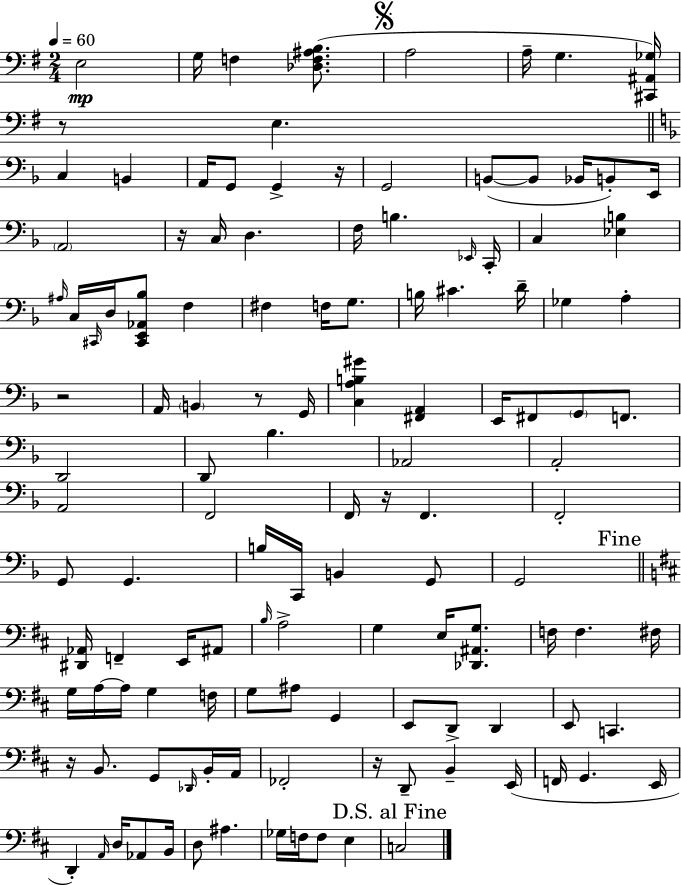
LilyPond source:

{
  \clef bass
  \numericTimeSignature
  \time 2/4
  \key e \minor
  \tempo 4 = 60
  e2\mp | g16 f4 <des f ais b>8.( | \mark \markup { \musicglyph "scripts.segno" } a2 | a16-- g4. <cis, ais, ges>16) | \break r8 e4. | \bar "||" \break \key d \minor c4 b,4 | a,16 g,8 g,4-> r16 | g,2 | b,8~( b,8 bes,16 b,8-.) e,16 | \break \parenthesize a,2 | r16 c16 d4. | f16 b4. \grace { ees,16 } c,16-. | c4 <ees b>4 | \break \grace { ais16 } c16 \grace { cis,16 } d16 <cis, e, aes, bes>8 f4 | fis4 f16 g8. | b16 cis'4. d'16-- | ges4 a4-. | \break r2 | a,16 \parenthesize b,4 r8 g,16 | <c a b gis'>4 <fis, a,>4 | e,16 fis,8 \parenthesize g,8 f,8. | \break d,2 | d,8 bes4. | aes,2 | a,2-. | \break a,2 | f,2 | f,16 r16 f,4. | f,2-. | \break g,8 g,4. | b16 c,16 b,4 g,8 | g,2 | \once \override Score.RehearsalMark.break-visibility = #begin-of-line-invisible \once \override Score.RehearsalMark.self-alignment-X = #RIGHT \mark "Fine" \bar "||" \break \key d \major <dis, aes,>16 f,4-- e,16 ais,8 | \grace { b16 } a2-> | g4 e16 <des, ais, g>8. | f16 f4. fis16 | \break g16 a16~ a16 g4 f16 | g8 ais8 g,4 | e,8 d,8-> d,4 | e,8 c,4. | \break r16 b,8. g,8 \grace { des,16 } b,16-. a,16 | fes,2-. | r16 d,8-- b,4-- e,16( | f,16 g,4. e,16 | \break d,4-.) \grace { a,16 } d16 aes,8 b,16 | d8 ais4. | ges16 f16 f8 e4 | c2 | \break \once \override Score.RehearsalMark.break-visibility = #begin-of-line-invisible \once \override Score.RehearsalMark.self-alignment-X = #RIGHT \mark "D.S. al Fine" \bar "|."
}